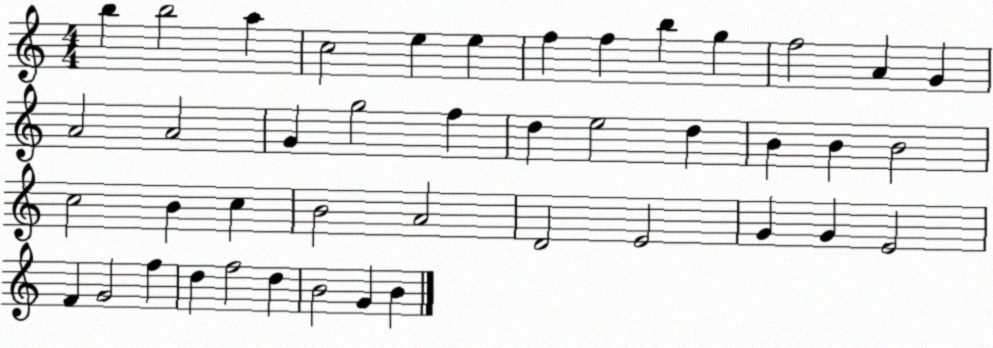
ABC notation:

X:1
T:
M:4/4
L:1/8
K:C
b2 b4 a2 | c4 e2 e2 | f2 f2 b2 g2 | f4 A2 G2 |
A4 A4 | G2 g4 f2 | d2 e4 d2 | B2 B2 B4 |
c4 B2 c2 | B4 A4 | D4 E4 | G2 G2 E4 |
F2 G4 f2 | d2 f4 d2 | B4 G2 B2 |]